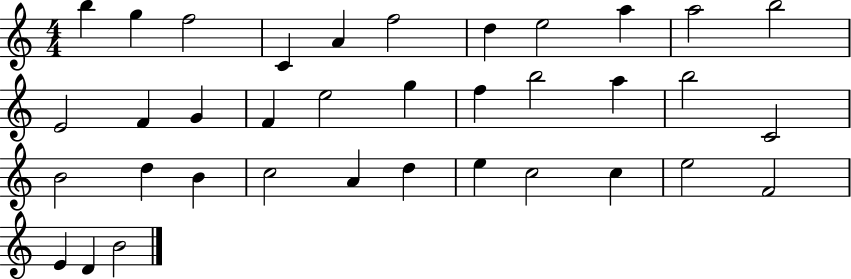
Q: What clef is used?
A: treble